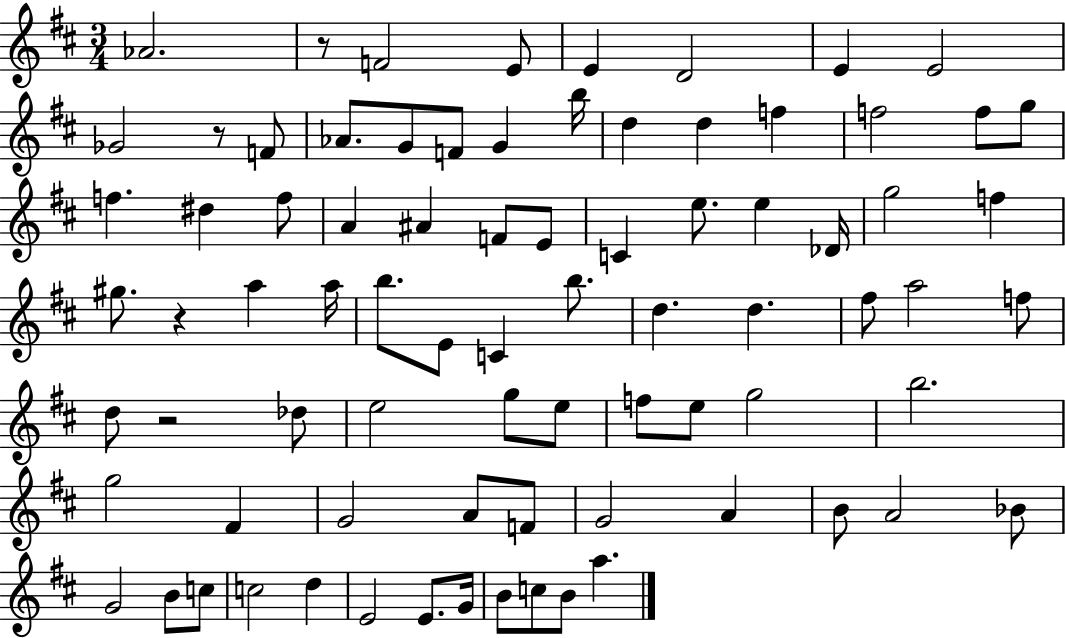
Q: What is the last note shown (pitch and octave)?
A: A5